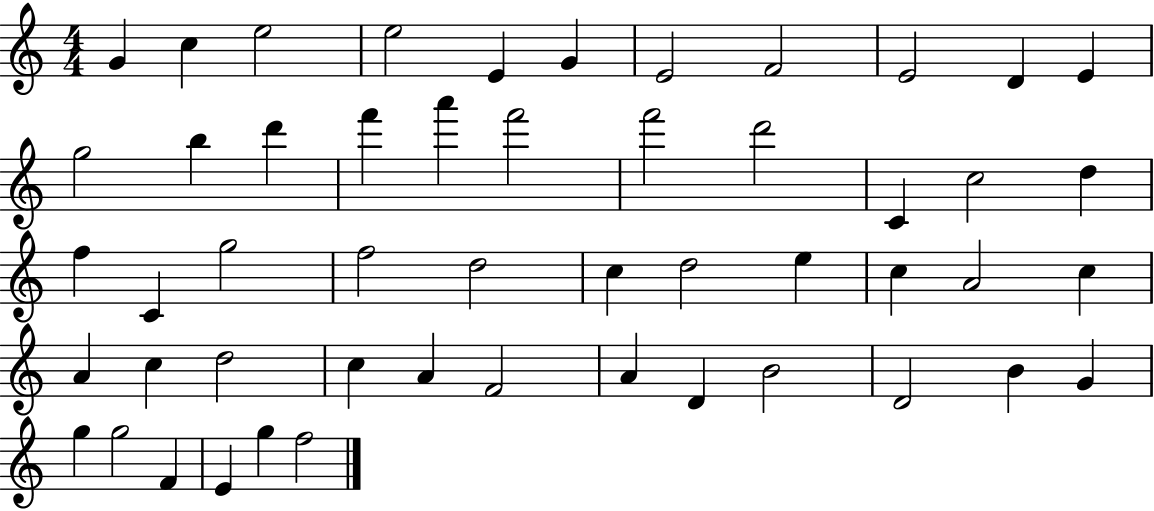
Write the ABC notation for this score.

X:1
T:
M:4/4
L:1/8
K:C
G2 c2 e4 | e4 E2 G2 | E4 F4 | E4 D2 E2 |
g4 b2 d'2 | f'2 a'2 f'4 | f'4 d'4 | C2 c4 d2 |
f2 C2 g4 | f4 d4 | c2 d4 e2 | c2 A4 c2 |
A2 c2 d4 | c2 A2 F4 | A2 D2 B4 | D4 B2 G2 |
g2 g4 F2 | E2 g2 f4 |]